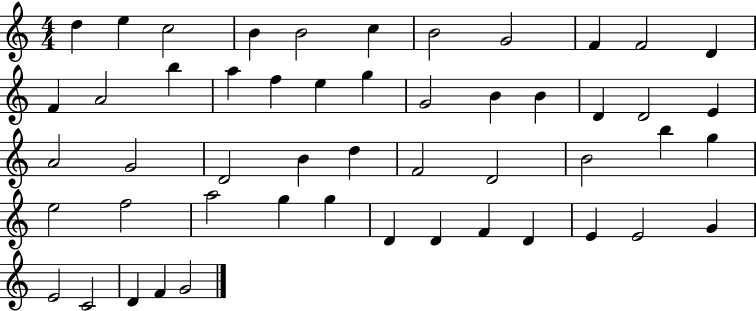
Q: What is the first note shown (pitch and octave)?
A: D5